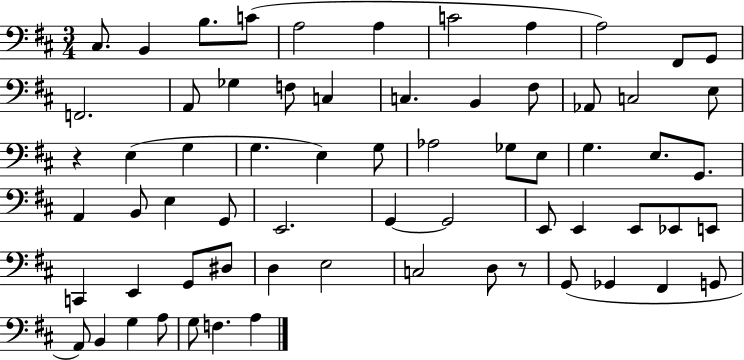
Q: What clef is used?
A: bass